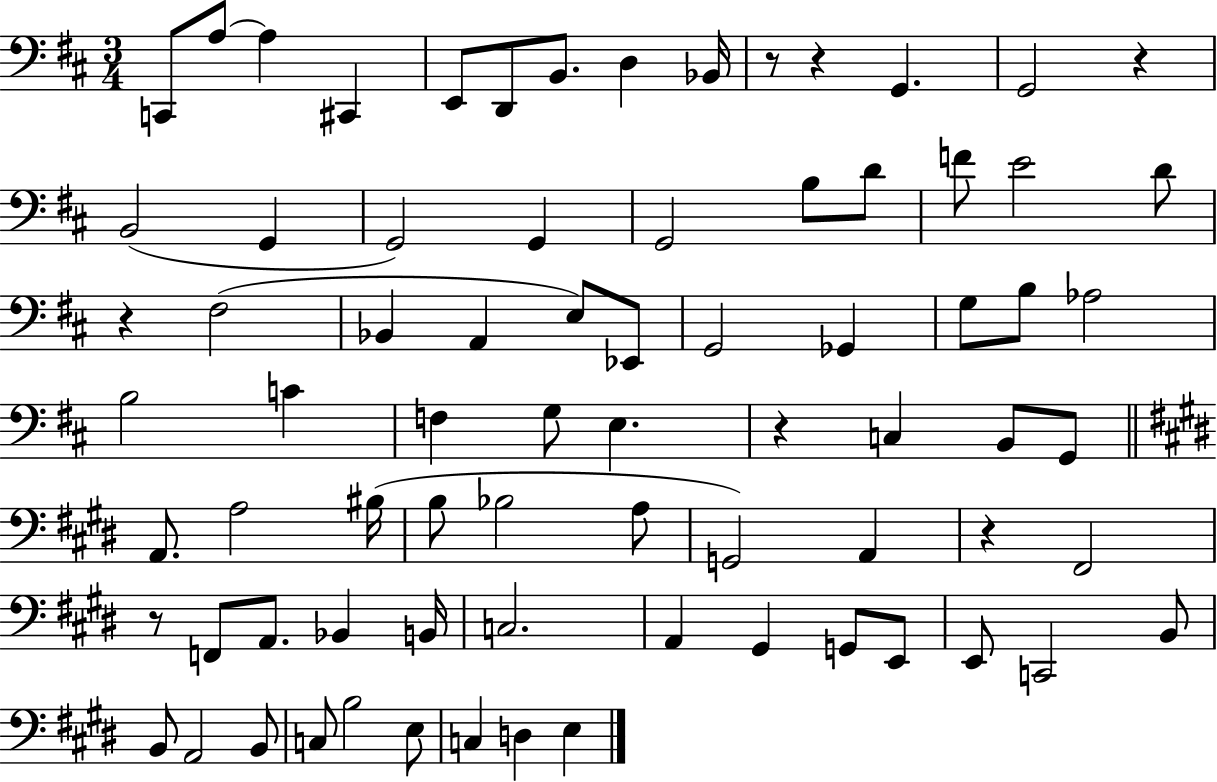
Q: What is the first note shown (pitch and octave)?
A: C2